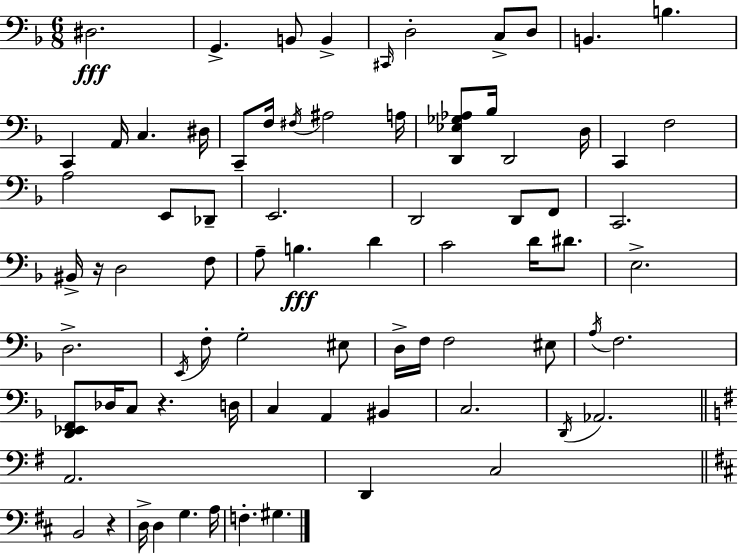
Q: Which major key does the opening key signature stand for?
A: F major